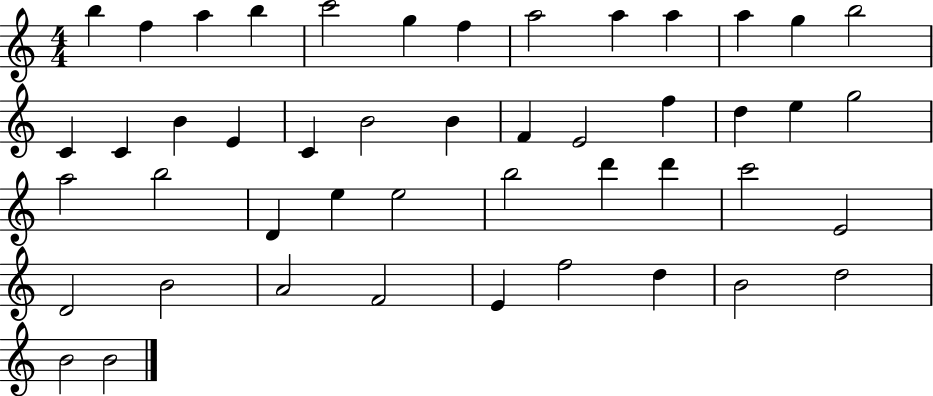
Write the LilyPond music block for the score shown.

{
  \clef treble
  \numericTimeSignature
  \time 4/4
  \key c \major
  b''4 f''4 a''4 b''4 | c'''2 g''4 f''4 | a''2 a''4 a''4 | a''4 g''4 b''2 | \break c'4 c'4 b'4 e'4 | c'4 b'2 b'4 | f'4 e'2 f''4 | d''4 e''4 g''2 | \break a''2 b''2 | d'4 e''4 e''2 | b''2 d'''4 d'''4 | c'''2 e'2 | \break d'2 b'2 | a'2 f'2 | e'4 f''2 d''4 | b'2 d''2 | \break b'2 b'2 | \bar "|."
}